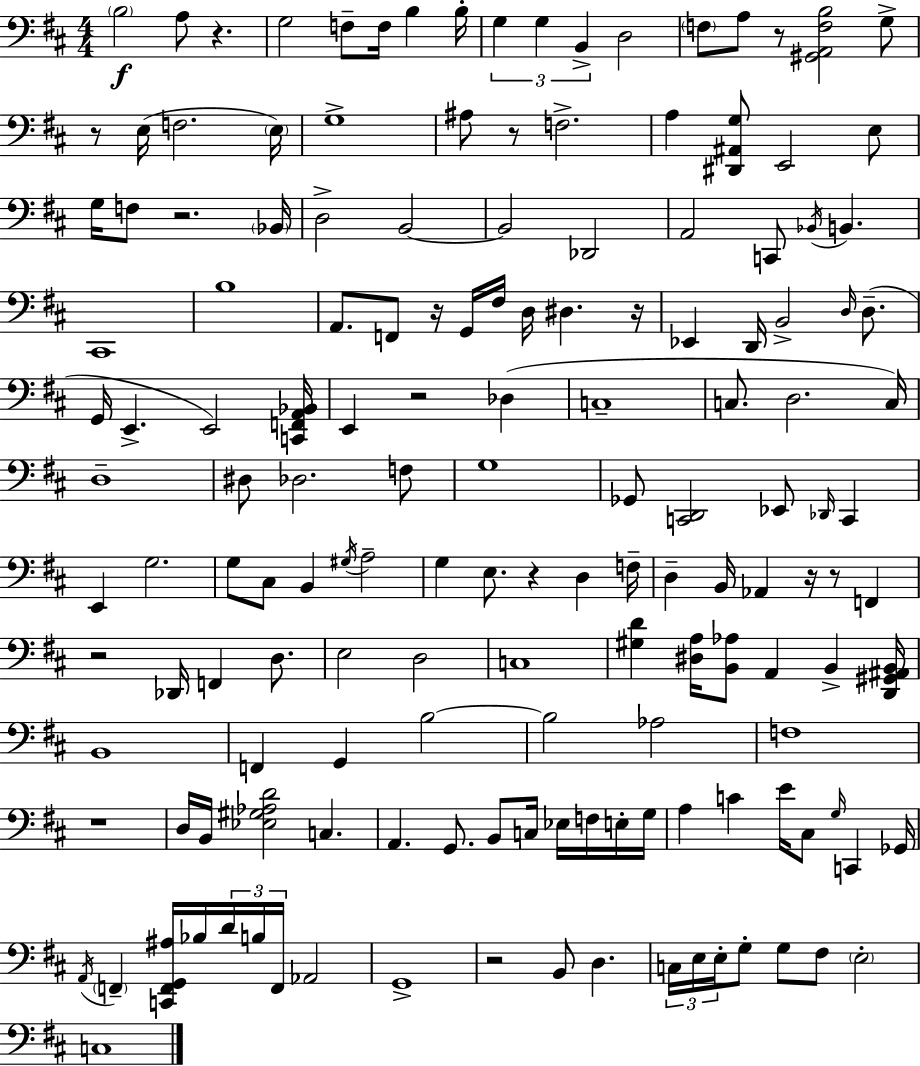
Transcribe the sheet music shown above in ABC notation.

X:1
T:
M:4/4
L:1/8
K:D clef=bass
!f!B,4 A, z3 | G,4 !tenuto!=F, =F,/2 B,2 .B,/2 | (3G,2 G,2 !accent!B,,2 D,4 | =F, A, z [^G,,A,,=F,B,]4 !accent!=G, |
z (E,/2 =F,6 E,/2) | !accent!G,8 | ^A, z !accent!=F,6 | A,2 [^D,,^A,,G,] E,,4 E, |
G,/2 =F, z6 _B,,/2 | !accent!D,4 B,,4- | B,,4 _D,,4 | A,,4 =C,, {/_B,,/2} =B,,3 |
C,,8 | B,8 | A,,3/2 =F,, z/2 G,,/2 ^F,/2 D,/2 ^D,3 z/2 | _E,,2 D,,/2 !accent!B,,4 {D,/2} (!tenuto!D,3/2 |
G,,/2 !accent!E,,3 E,,4) [=C,,=F,,A,,_B,,]/2 | E,,2 z4 (_D,2 | !tenuto!=C,8 | =C,3/2 D,6 =C,/2) |
!tenuto!D,8 | ^D, _D,6 =F, | G,8 | _G,, [=C,,D,,]4 _E,, {_D,,/2} =C,,2 |
E,,2 G,6 | G, C, B,,2 {/^G,/2} !tenuto!A,4 | G,2 E,3/2 z2 D,2 !tenuto!=F,/2 | !tenuto!D,2 B,,/2 _A,,2 z/2 z =F,,2 |
z4 _D,,/2 =F,,2 =D,3/2 | E,4 D,4 | =C,8 | [^G,D]2 [^D,A,]/2 [B,,_A,] =A,,2 !accent!B,,2 [=D,,^G,,^A,,B,,]/2 |
B,,8 | =F,,2 G,,2 B,4- | B,4 _A,4 | =F,8 |
z8 | D,/2 B,,/2 [_E,^G,_A,D]4 =C,3 | A,,3 G,,3/2 B,, =C,/2 _E,/2 =F,/2 .=E,/2 G,/2 | A,2 =C2 E/2 ^C, {G,/2} =C,,2 _G,,/2 |
{/A,,/2} !tenuto!=F,,2 [=C,,=F,,G,,^A,]/2 _B,/2 (3D/2 =B,/2 =F,,/2 _A,,4 | !accent!G,,8 | z4 B,, D,3 | (3=C,/2 E,/2 .E,/2 .G, G, F, .E,4 |
=C,8 |]